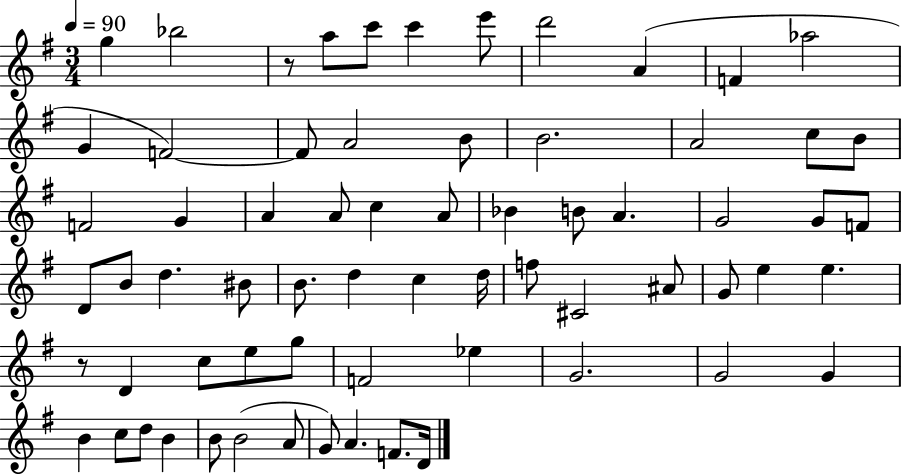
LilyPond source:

{
  \clef treble
  \numericTimeSignature
  \time 3/4
  \key g \major
  \tempo 4 = 90
  g''4 bes''2 | r8 a''8 c'''8 c'''4 e'''8 | d'''2 a'4( | f'4 aes''2 | \break g'4 f'2~) | f'8 a'2 b'8 | b'2. | a'2 c''8 b'8 | \break f'2 g'4 | a'4 a'8 c''4 a'8 | bes'4 b'8 a'4. | g'2 g'8 f'8 | \break d'8 b'8 d''4. bis'8 | b'8. d''4 c''4 d''16 | f''8 cis'2 ais'8 | g'8 e''4 e''4. | \break r8 d'4 c''8 e''8 g''8 | f'2 ees''4 | g'2. | g'2 g'4 | \break b'4 c''8 d''8 b'4 | b'8 b'2( a'8 | g'8) a'4. f'8. d'16 | \bar "|."
}